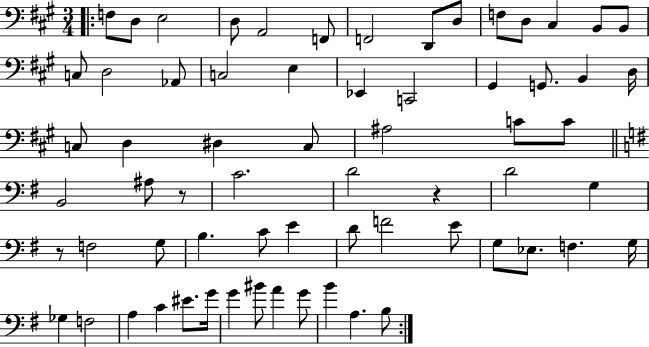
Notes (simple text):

F3/e D3/e E3/h D3/e A2/h F2/e F2/h D2/e D3/e F3/e D3/e C#3/q B2/e B2/e C3/e D3/h Ab2/e C3/h E3/q Eb2/q C2/h G#2/q G2/e. B2/q D3/s C3/e D3/q D#3/q C3/e A#3/h C4/e C4/e B2/h A#3/e R/e C4/h. D4/h R/q D4/h G3/q R/e F3/h G3/e B3/q. C4/e E4/q D4/e F4/h E4/e G3/e Eb3/e. F3/q. G3/s Gb3/q F3/h A3/q C4/q E#4/e. G4/s G4/q B#4/e A4/q G4/e B4/q A3/q. B3/e